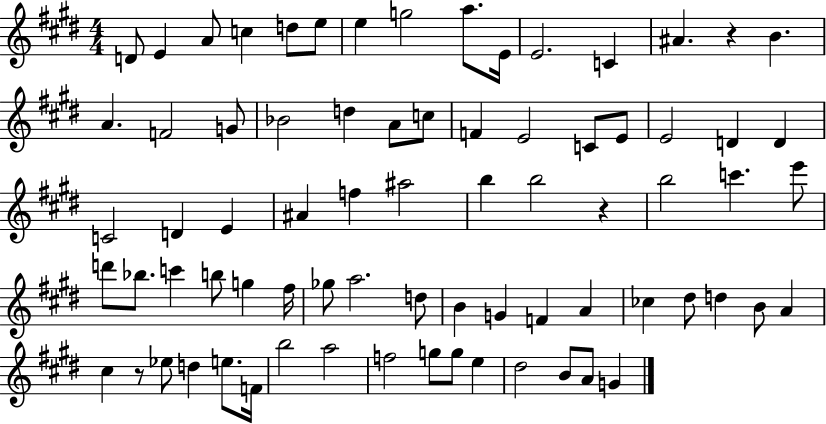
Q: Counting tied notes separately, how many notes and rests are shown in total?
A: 75